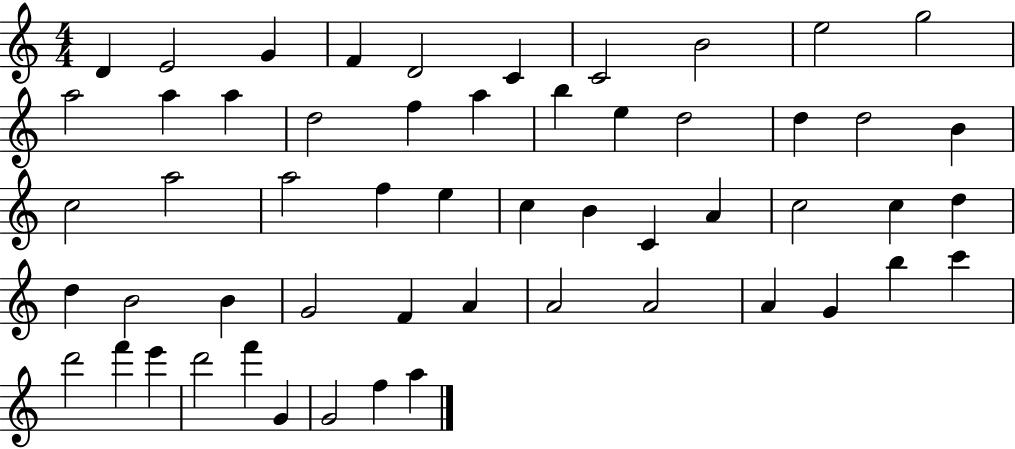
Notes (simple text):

D4/q E4/h G4/q F4/q D4/h C4/q C4/h B4/h E5/h G5/h A5/h A5/q A5/q D5/h F5/q A5/q B5/q E5/q D5/h D5/q D5/h B4/q C5/h A5/h A5/h F5/q E5/q C5/q B4/q C4/q A4/q C5/h C5/q D5/q D5/q B4/h B4/q G4/h F4/q A4/q A4/h A4/h A4/q G4/q B5/q C6/q D6/h F6/q E6/q D6/h F6/q G4/q G4/h F5/q A5/q